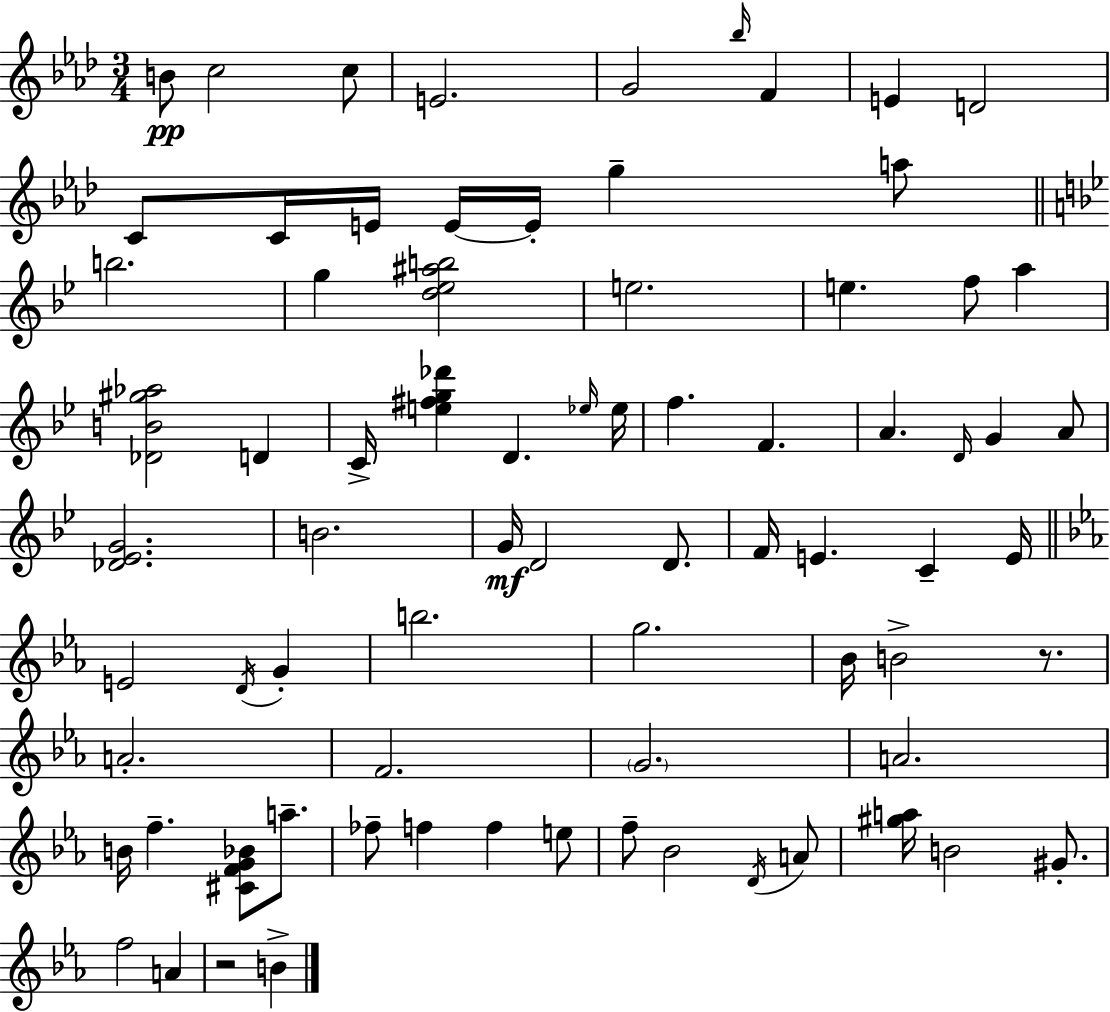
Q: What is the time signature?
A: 3/4